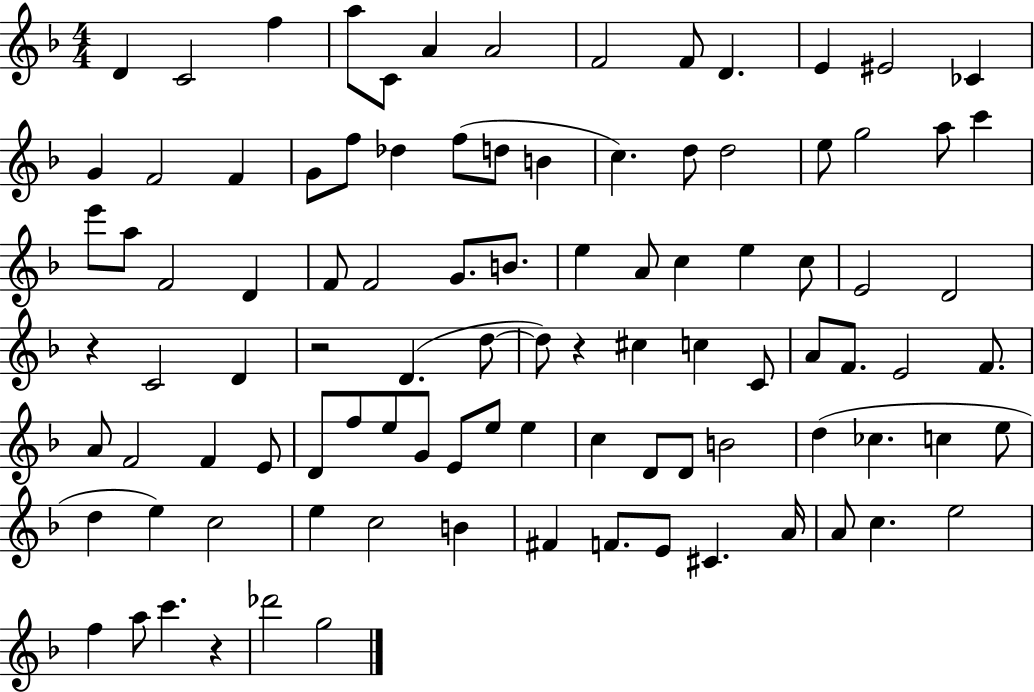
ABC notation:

X:1
T:
M:4/4
L:1/8
K:F
D2 C4 f2 | a C A2 A4 | F4 F D3 | E2 ^E4 _C2 |
G2 F4 F2 | G f _d2 (f =d =B2 | c3) d d4 | e g4 a c'2 |
e' a F4 D2 | F F4 G3/2 =B3/2 | e2 A c2 e2 c | E4 D4 |
z2 C4 D2 | z4 (D3 d- | d) z2 ^c2 =c2 =C | A F3/2 E4 F3/2 |
A F4 F2 E | D f e G E e e2 | c2 D D =B4 | (d2 _c3 =c2 e |
d2 e2) c4 | e2 c4 =B2 | ^F2 =F3/2 E ^C3 A/2 | A c3 e4 |
f2 a c'3 z2 | _d'4 g4 |]